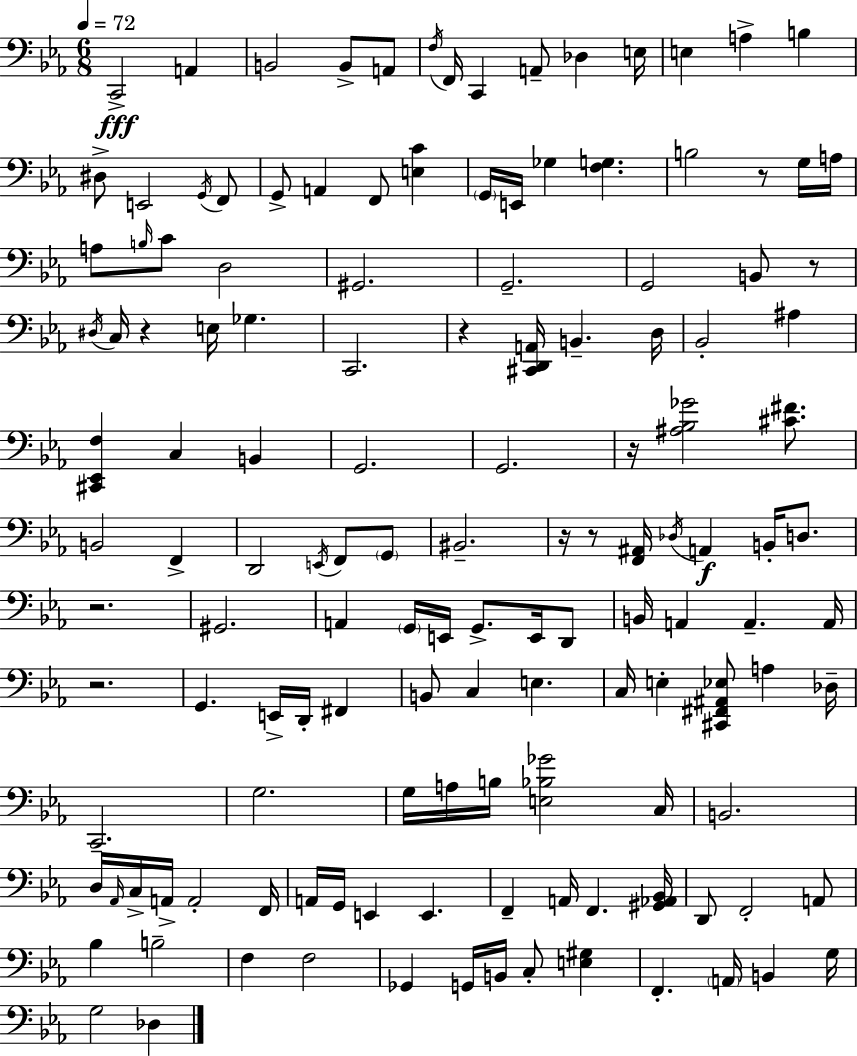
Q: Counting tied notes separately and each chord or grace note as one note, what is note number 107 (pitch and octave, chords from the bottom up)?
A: E2